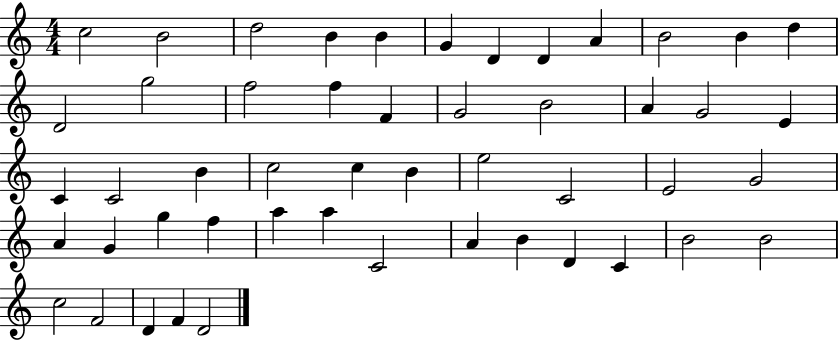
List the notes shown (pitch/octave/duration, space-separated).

C5/h B4/h D5/h B4/q B4/q G4/q D4/q D4/q A4/q B4/h B4/q D5/q D4/h G5/h F5/h F5/q F4/q G4/h B4/h A4/q G4/h E4/q C4/q C4/h B4/q C5/h C5/q B4/q E5/h C4/h E4/h G4/h A4/q G4/q G5/q F5/q A5/q A5/q C4/h A4/q B4/q D4/q C4/q B4/h B4/h C5/h F4/h D4/q F4/q D4/h